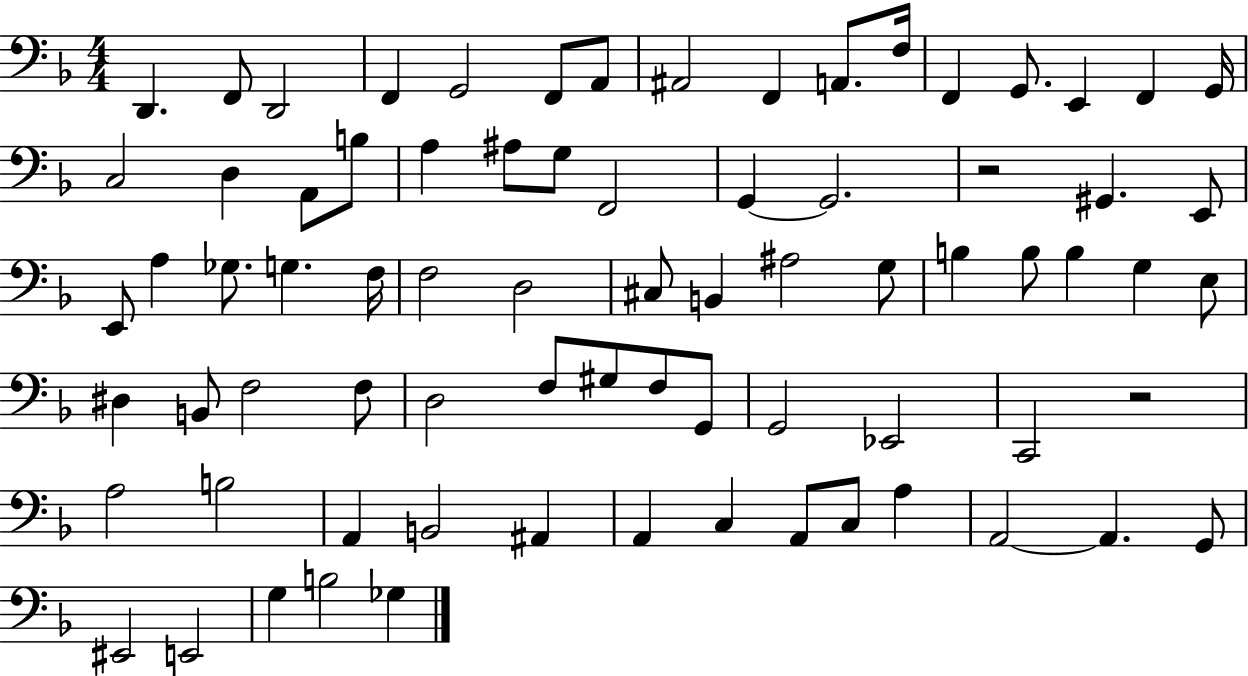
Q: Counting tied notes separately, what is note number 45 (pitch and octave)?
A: D#3